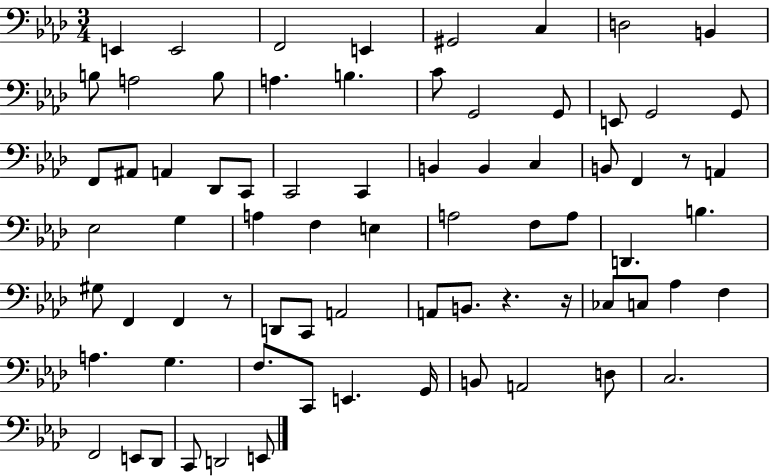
{
  \clef bass
  \numericTimeSignature
  \time 3/4
  \key aes \major
  e,4 e,2 | f,2 e,4 | gis,2 c4 | d2 b,4 | \break b8 a2 b8 | a4. b4. | c'8 g,2 g,8 | e,8 g,2 g,8 | \break f,8 ais,8 a,4 des,8 c,8 | c,2 c,4 | b,4 b,4 c4 | b,8 f,4 r8 a,4 | \break ees2 g4 | a4 f4 e4 | a2 f8 a8 | d,4. b4. | \break gis8 f,4 f,4 r8 | d,8 c,8 a,2 | a,8 b,8. r4. r16 | ces8 c8 aes4 f4 | \break a4. g4. | f8. c,8 e,4. g,16 | b,8 a,2 d8 | c2. | \break f,2 e,8 des,8 | c,8 d,2 e,8 | \bar "|."
}